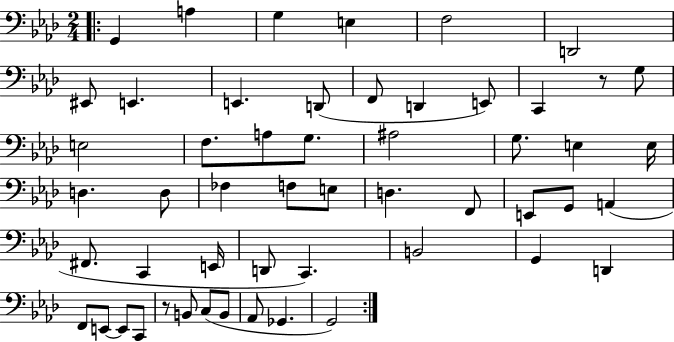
{
  \clef bass
  \numericTimeSignature
  \time 2/4
  \key aes \major
  \repeat volta 2 { \bar ".|:" g,4 a4 | g4 e4 | f2 | d,2 | \break eis,8 e,4. | e,4. d,8( | f,8 d,4 e,8) | c,4 r8 g8 | \break e2 | f8. a8 g8. | ais2 | g8. e4 e16 | \break d4. d8 | fes4 f8 e8 | d4. f,8 | e,8 g,8 a,4( | \break fis,8. c,4 e,16 | d,8 c,4.) | b,2 | g,4 d,4 | \break f,8 e,8~ e,8 c,8 | r8 b,8 c8( b,8 | aes,8 ges,4. | g,2) | \break }
}